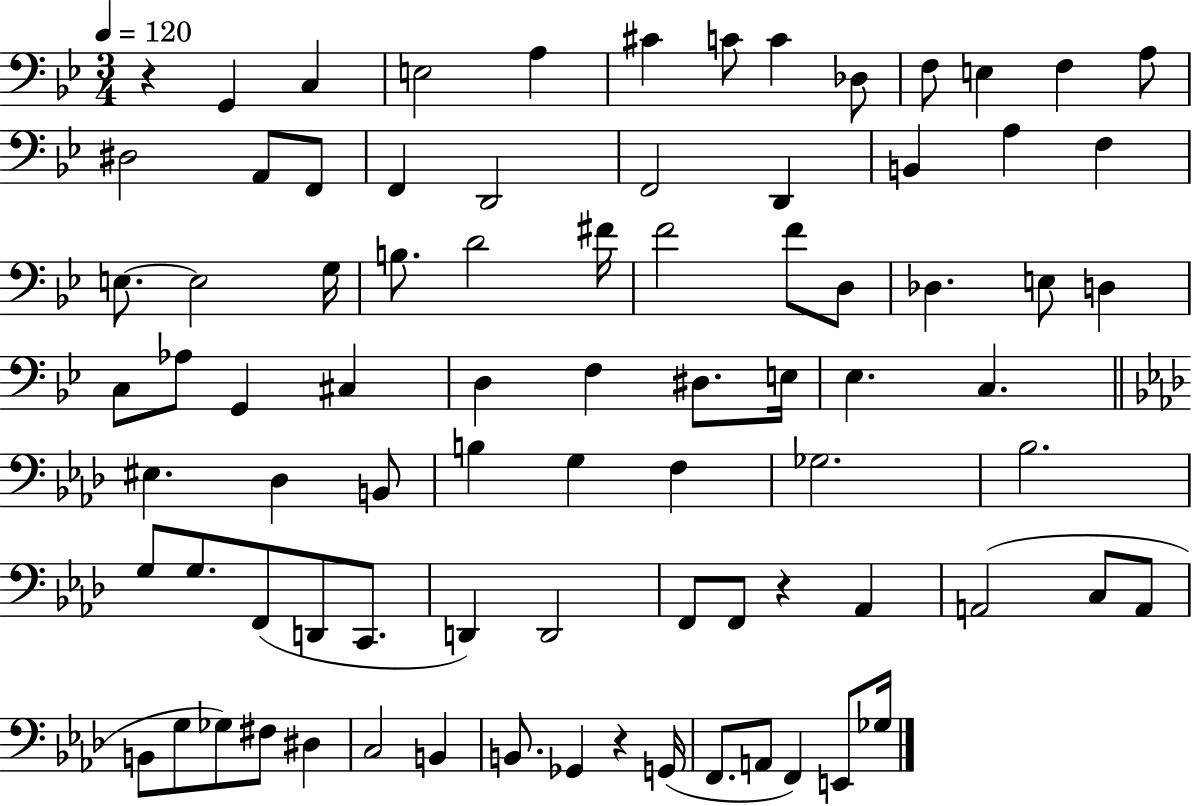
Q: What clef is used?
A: bass